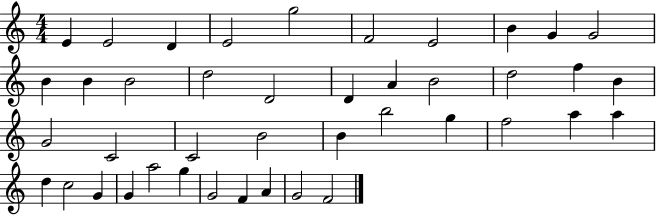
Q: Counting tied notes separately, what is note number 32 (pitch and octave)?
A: D5